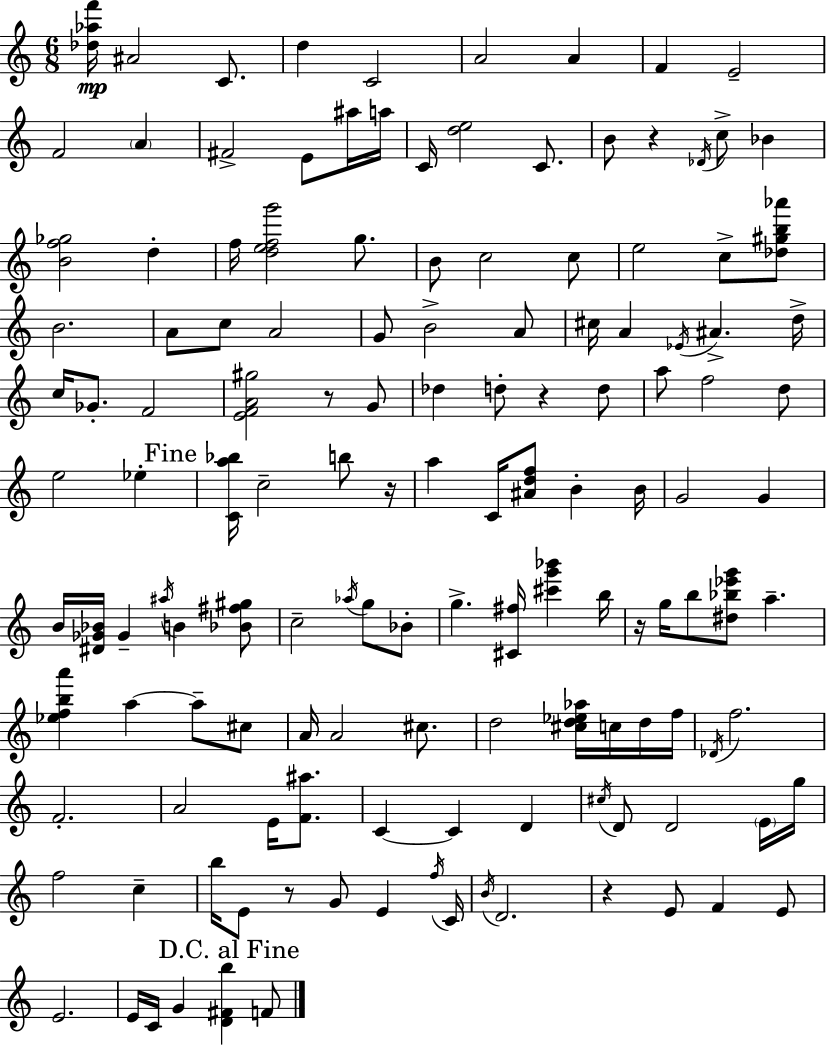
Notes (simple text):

[Db5,Ab5,F6]/s A#4/h C4/e. D5/q C4/h A4/h A4/q F4/q E4/h F4/h A4/q F#4/h E4/e A#5/s A5/s C4/s [D5,E5]/h C4/e. B4/e R/q {Db4/s} C5/e Bb4/q [B4,F5,Gb5]/h D5/q F5/s [D5,E5,F5,G6]/h G5/e. B4/e C5/h C5/e E5/h C5/e [Db5,G#5,B5,Ab6]/e B4/h. A4/e C5/e A4/h G4/e B4/h A4/e C#5/s A4/q {Eb4/s} A#4/q. D5/s C5/s Gb4/e. F4/h [E4,F4,A4,G#5]/h R/e G4/e Db5/q D5/e R/q D5/e A5/e F5/h D5/e E5/h Eb5/q [C4,A5,Bb5]/s C5/h B5/e R/s A5/q C4/s [A#4,D5,F5]/e B4/q B4/s G4/h G4/q B4/s [D#4,Gb4,Bb4]/s Gb4/q {A#5/s} B4/q [Bb4,F#5,G#5]/e C5/h {Ab5/s} G5/e Bb4/e G5/q. [C#4,F#5]/s [C#6,G6,Bb6]/q B5/s R/s G5/s B5/e [D#5,Bb5,Eb6,G6]/e A5/q. [Eb5,F5,B5,A6]/q A5/q A5/e C#5/e A4/s A4/h C#5/e. D5/h [C#5,D5,Eb5,Ab5]/s C5/s D5/s F5/s {Db4/s} F5/h. F4/h. A4/h E4/s [F4,A#5]/e. C4/q C4/q D4/q {C#5/s} D4/e D4/h E4/s G5/s F5/h C5/q B5/s E4/e R/e G4/e E4/q {F5/s} C4/s {B4/s} D4/h. R/q E4/e F4/q E4/e E4/h. E4/s C4/s G4/q [D4,F#4,B5]/q F4/e